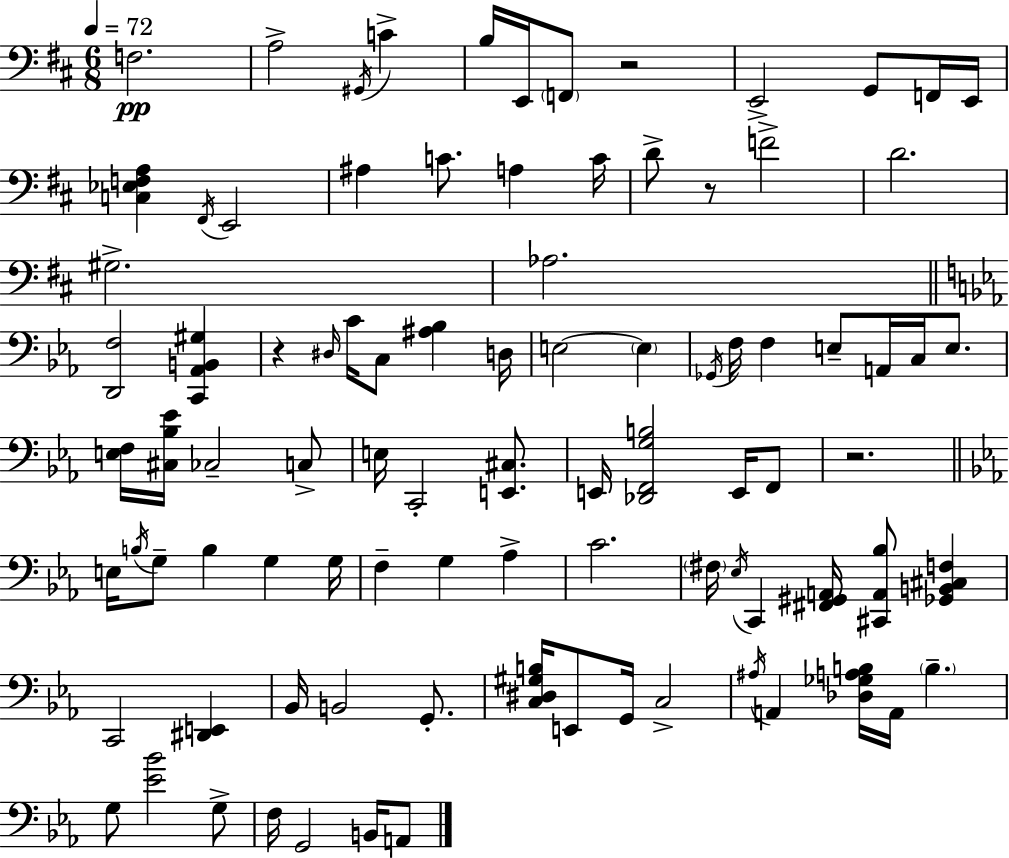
F3/h. A3/h {G#2/s} C4/q B3/s E2/s F2/e R/h E2/h G2/e F2/s E2/s [C3,Eb3,F3,A3]/q {F#2/s} E2/h A#3/q C4/e. A3/q C4/s D4/e R/e F4/h D4/h. G#3/h. Ab3/h. [D2,F3]/h [C2,Ab2,B2,G#3]/q R/q {D#3/s} C4/s C3/e [A#3,Bb3]/q D3/s E3/h E3/q {Gb2/s} F3/s F3/q E3/e A2/s C3/s E3/e. [E3,F3]/s [C#3,Bb3,Eb4]/s Cb3/h C3/e E3/s C2/h [E2,C#3]/e. E2/s [Db2,F2,G3,B3]/h E2/s F2/e R/h. E3/s {B3/s} G3/e B3/q G3/q G3/s F3/q G3/q Ab3/q C4/h. F#3/s {Eb3/s} C2/q [F#2,G#2,A2]/s [C#2,A2,Bb3]/e [Gb2,B2,C#3,F3]/q C2/h [D#2,E2]/q Bb2/s B2/h G2/e. [C3,D#3,G#3,B3]/s E2/e G2/s C3/h {A#3/s} A2/q [Db3,Gb3,A3,B3]/s A2/s B3/q. G3/e [Eb4,Bb4]/h G3/e F3/s G2/h B2/s A2/e